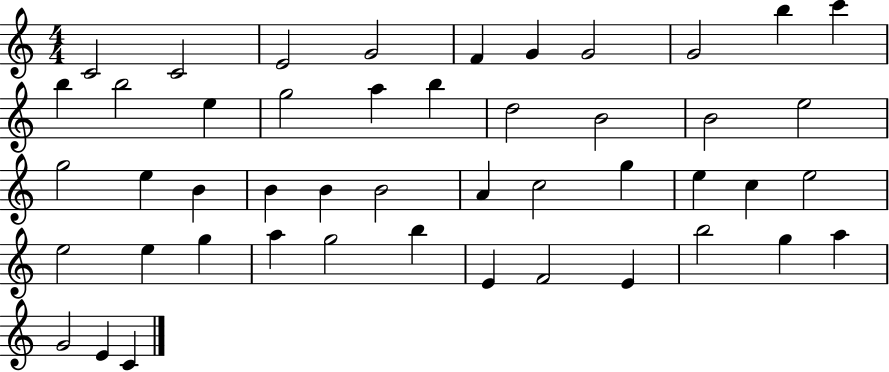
X:1
T:
M:4/4
L:1/8
K:C
C4 C4 | E4 G4 | F2 G2 G4 | G4 b2 c'2 |
b2 b4 e2 | g4 a2 b2 | d4 B4 | B4 e4 |
g4 e2 B2 | B2 B2 B4 | A2 c4 g2 | e2 c2 e4 |
e4 e2 g2 | a2 g4 b2 | E2 F4 E2 | b4 g2 a2 |
G4 E2 C2 |]